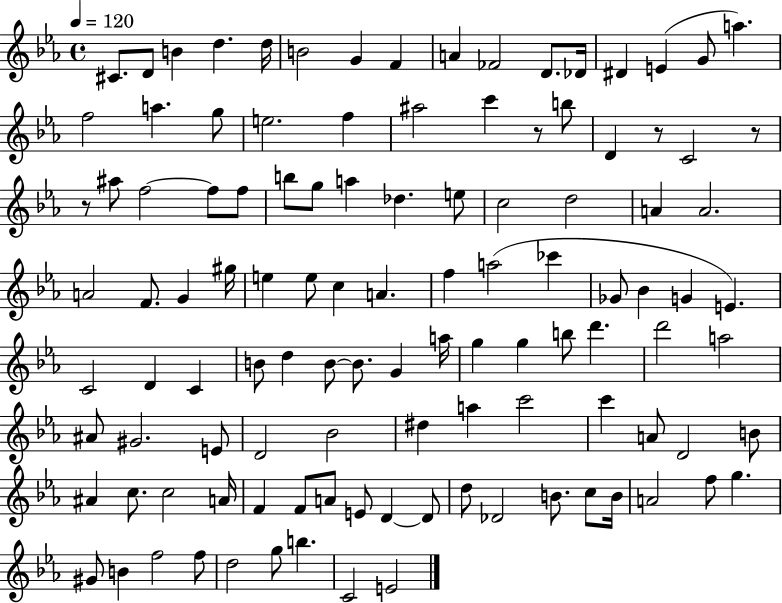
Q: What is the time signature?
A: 4/4